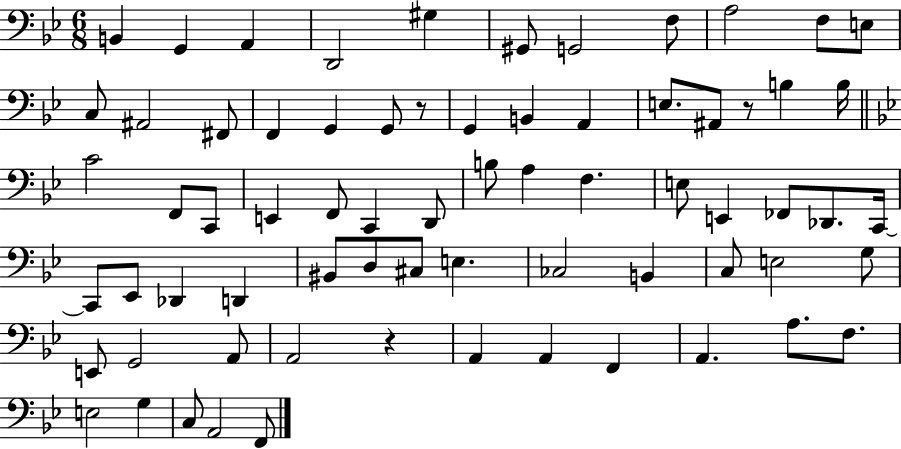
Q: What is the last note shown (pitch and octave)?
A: F2